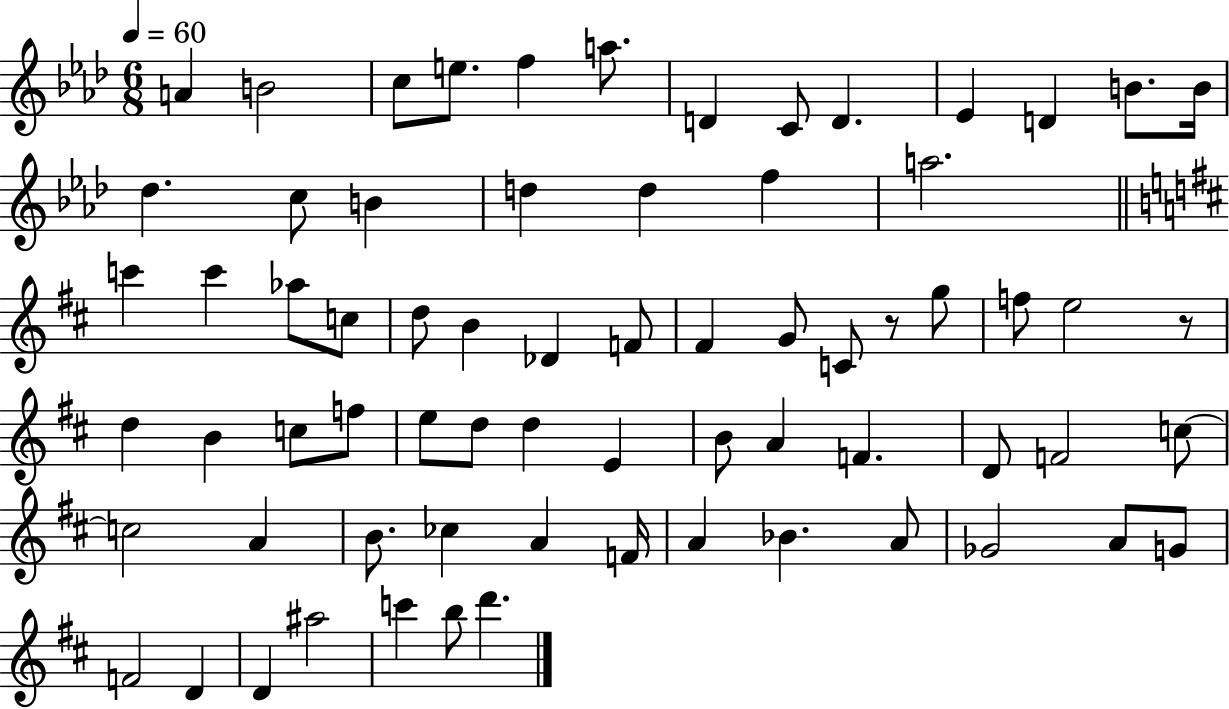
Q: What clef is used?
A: treble